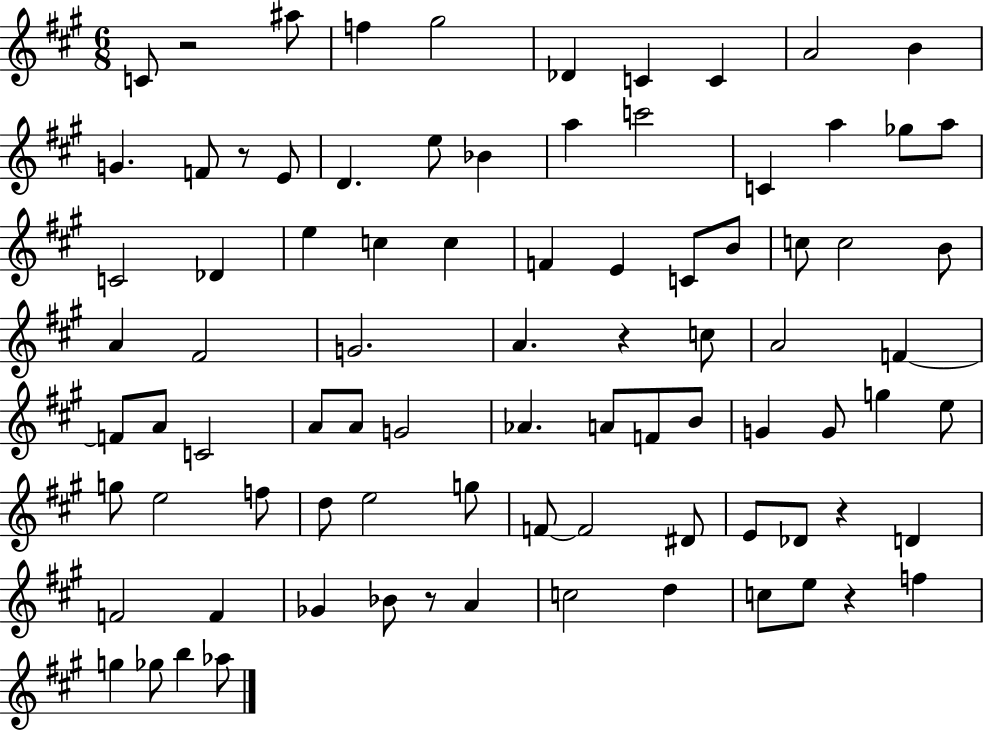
X:1
T:
M:6/8
L:1/8
K:A
=C z4 ^a | =f2 g4 | _D2 =C2 =C2 | A4 B2 |
=G3 =F z E | D3 e _B2 | a2 =c'4 | =C2 a2 _g a |
=C4 _D2 | e2 =c2 =c2 | =F2 E2 =C B | =c =c4 B |
A2 F4 | =G6 | A3 z2 =c | A4 =F2- |
=F A =C4 | A A =G4 | _A3 =A =F B | =G2 =G =g2 e |
=g e4 =f | d e4 =g | =F- =F4 ^D | E _D z2 =D2 |
=F4 =F2 | _G2 _B z A2 | =c4 d2 | =c e z2 =f2 |
=g2 _g b2 _a |]